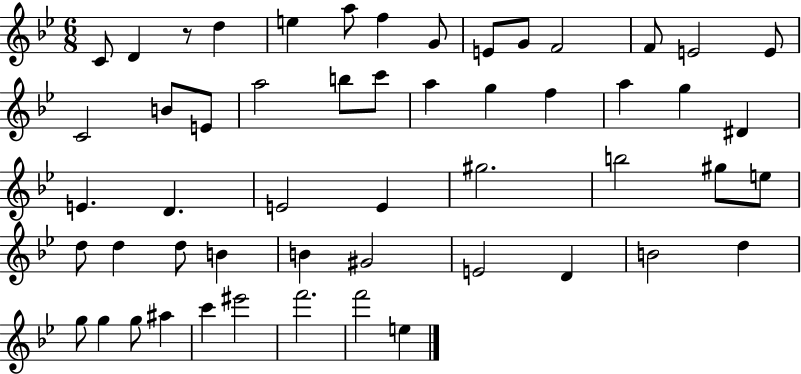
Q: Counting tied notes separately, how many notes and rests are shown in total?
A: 53